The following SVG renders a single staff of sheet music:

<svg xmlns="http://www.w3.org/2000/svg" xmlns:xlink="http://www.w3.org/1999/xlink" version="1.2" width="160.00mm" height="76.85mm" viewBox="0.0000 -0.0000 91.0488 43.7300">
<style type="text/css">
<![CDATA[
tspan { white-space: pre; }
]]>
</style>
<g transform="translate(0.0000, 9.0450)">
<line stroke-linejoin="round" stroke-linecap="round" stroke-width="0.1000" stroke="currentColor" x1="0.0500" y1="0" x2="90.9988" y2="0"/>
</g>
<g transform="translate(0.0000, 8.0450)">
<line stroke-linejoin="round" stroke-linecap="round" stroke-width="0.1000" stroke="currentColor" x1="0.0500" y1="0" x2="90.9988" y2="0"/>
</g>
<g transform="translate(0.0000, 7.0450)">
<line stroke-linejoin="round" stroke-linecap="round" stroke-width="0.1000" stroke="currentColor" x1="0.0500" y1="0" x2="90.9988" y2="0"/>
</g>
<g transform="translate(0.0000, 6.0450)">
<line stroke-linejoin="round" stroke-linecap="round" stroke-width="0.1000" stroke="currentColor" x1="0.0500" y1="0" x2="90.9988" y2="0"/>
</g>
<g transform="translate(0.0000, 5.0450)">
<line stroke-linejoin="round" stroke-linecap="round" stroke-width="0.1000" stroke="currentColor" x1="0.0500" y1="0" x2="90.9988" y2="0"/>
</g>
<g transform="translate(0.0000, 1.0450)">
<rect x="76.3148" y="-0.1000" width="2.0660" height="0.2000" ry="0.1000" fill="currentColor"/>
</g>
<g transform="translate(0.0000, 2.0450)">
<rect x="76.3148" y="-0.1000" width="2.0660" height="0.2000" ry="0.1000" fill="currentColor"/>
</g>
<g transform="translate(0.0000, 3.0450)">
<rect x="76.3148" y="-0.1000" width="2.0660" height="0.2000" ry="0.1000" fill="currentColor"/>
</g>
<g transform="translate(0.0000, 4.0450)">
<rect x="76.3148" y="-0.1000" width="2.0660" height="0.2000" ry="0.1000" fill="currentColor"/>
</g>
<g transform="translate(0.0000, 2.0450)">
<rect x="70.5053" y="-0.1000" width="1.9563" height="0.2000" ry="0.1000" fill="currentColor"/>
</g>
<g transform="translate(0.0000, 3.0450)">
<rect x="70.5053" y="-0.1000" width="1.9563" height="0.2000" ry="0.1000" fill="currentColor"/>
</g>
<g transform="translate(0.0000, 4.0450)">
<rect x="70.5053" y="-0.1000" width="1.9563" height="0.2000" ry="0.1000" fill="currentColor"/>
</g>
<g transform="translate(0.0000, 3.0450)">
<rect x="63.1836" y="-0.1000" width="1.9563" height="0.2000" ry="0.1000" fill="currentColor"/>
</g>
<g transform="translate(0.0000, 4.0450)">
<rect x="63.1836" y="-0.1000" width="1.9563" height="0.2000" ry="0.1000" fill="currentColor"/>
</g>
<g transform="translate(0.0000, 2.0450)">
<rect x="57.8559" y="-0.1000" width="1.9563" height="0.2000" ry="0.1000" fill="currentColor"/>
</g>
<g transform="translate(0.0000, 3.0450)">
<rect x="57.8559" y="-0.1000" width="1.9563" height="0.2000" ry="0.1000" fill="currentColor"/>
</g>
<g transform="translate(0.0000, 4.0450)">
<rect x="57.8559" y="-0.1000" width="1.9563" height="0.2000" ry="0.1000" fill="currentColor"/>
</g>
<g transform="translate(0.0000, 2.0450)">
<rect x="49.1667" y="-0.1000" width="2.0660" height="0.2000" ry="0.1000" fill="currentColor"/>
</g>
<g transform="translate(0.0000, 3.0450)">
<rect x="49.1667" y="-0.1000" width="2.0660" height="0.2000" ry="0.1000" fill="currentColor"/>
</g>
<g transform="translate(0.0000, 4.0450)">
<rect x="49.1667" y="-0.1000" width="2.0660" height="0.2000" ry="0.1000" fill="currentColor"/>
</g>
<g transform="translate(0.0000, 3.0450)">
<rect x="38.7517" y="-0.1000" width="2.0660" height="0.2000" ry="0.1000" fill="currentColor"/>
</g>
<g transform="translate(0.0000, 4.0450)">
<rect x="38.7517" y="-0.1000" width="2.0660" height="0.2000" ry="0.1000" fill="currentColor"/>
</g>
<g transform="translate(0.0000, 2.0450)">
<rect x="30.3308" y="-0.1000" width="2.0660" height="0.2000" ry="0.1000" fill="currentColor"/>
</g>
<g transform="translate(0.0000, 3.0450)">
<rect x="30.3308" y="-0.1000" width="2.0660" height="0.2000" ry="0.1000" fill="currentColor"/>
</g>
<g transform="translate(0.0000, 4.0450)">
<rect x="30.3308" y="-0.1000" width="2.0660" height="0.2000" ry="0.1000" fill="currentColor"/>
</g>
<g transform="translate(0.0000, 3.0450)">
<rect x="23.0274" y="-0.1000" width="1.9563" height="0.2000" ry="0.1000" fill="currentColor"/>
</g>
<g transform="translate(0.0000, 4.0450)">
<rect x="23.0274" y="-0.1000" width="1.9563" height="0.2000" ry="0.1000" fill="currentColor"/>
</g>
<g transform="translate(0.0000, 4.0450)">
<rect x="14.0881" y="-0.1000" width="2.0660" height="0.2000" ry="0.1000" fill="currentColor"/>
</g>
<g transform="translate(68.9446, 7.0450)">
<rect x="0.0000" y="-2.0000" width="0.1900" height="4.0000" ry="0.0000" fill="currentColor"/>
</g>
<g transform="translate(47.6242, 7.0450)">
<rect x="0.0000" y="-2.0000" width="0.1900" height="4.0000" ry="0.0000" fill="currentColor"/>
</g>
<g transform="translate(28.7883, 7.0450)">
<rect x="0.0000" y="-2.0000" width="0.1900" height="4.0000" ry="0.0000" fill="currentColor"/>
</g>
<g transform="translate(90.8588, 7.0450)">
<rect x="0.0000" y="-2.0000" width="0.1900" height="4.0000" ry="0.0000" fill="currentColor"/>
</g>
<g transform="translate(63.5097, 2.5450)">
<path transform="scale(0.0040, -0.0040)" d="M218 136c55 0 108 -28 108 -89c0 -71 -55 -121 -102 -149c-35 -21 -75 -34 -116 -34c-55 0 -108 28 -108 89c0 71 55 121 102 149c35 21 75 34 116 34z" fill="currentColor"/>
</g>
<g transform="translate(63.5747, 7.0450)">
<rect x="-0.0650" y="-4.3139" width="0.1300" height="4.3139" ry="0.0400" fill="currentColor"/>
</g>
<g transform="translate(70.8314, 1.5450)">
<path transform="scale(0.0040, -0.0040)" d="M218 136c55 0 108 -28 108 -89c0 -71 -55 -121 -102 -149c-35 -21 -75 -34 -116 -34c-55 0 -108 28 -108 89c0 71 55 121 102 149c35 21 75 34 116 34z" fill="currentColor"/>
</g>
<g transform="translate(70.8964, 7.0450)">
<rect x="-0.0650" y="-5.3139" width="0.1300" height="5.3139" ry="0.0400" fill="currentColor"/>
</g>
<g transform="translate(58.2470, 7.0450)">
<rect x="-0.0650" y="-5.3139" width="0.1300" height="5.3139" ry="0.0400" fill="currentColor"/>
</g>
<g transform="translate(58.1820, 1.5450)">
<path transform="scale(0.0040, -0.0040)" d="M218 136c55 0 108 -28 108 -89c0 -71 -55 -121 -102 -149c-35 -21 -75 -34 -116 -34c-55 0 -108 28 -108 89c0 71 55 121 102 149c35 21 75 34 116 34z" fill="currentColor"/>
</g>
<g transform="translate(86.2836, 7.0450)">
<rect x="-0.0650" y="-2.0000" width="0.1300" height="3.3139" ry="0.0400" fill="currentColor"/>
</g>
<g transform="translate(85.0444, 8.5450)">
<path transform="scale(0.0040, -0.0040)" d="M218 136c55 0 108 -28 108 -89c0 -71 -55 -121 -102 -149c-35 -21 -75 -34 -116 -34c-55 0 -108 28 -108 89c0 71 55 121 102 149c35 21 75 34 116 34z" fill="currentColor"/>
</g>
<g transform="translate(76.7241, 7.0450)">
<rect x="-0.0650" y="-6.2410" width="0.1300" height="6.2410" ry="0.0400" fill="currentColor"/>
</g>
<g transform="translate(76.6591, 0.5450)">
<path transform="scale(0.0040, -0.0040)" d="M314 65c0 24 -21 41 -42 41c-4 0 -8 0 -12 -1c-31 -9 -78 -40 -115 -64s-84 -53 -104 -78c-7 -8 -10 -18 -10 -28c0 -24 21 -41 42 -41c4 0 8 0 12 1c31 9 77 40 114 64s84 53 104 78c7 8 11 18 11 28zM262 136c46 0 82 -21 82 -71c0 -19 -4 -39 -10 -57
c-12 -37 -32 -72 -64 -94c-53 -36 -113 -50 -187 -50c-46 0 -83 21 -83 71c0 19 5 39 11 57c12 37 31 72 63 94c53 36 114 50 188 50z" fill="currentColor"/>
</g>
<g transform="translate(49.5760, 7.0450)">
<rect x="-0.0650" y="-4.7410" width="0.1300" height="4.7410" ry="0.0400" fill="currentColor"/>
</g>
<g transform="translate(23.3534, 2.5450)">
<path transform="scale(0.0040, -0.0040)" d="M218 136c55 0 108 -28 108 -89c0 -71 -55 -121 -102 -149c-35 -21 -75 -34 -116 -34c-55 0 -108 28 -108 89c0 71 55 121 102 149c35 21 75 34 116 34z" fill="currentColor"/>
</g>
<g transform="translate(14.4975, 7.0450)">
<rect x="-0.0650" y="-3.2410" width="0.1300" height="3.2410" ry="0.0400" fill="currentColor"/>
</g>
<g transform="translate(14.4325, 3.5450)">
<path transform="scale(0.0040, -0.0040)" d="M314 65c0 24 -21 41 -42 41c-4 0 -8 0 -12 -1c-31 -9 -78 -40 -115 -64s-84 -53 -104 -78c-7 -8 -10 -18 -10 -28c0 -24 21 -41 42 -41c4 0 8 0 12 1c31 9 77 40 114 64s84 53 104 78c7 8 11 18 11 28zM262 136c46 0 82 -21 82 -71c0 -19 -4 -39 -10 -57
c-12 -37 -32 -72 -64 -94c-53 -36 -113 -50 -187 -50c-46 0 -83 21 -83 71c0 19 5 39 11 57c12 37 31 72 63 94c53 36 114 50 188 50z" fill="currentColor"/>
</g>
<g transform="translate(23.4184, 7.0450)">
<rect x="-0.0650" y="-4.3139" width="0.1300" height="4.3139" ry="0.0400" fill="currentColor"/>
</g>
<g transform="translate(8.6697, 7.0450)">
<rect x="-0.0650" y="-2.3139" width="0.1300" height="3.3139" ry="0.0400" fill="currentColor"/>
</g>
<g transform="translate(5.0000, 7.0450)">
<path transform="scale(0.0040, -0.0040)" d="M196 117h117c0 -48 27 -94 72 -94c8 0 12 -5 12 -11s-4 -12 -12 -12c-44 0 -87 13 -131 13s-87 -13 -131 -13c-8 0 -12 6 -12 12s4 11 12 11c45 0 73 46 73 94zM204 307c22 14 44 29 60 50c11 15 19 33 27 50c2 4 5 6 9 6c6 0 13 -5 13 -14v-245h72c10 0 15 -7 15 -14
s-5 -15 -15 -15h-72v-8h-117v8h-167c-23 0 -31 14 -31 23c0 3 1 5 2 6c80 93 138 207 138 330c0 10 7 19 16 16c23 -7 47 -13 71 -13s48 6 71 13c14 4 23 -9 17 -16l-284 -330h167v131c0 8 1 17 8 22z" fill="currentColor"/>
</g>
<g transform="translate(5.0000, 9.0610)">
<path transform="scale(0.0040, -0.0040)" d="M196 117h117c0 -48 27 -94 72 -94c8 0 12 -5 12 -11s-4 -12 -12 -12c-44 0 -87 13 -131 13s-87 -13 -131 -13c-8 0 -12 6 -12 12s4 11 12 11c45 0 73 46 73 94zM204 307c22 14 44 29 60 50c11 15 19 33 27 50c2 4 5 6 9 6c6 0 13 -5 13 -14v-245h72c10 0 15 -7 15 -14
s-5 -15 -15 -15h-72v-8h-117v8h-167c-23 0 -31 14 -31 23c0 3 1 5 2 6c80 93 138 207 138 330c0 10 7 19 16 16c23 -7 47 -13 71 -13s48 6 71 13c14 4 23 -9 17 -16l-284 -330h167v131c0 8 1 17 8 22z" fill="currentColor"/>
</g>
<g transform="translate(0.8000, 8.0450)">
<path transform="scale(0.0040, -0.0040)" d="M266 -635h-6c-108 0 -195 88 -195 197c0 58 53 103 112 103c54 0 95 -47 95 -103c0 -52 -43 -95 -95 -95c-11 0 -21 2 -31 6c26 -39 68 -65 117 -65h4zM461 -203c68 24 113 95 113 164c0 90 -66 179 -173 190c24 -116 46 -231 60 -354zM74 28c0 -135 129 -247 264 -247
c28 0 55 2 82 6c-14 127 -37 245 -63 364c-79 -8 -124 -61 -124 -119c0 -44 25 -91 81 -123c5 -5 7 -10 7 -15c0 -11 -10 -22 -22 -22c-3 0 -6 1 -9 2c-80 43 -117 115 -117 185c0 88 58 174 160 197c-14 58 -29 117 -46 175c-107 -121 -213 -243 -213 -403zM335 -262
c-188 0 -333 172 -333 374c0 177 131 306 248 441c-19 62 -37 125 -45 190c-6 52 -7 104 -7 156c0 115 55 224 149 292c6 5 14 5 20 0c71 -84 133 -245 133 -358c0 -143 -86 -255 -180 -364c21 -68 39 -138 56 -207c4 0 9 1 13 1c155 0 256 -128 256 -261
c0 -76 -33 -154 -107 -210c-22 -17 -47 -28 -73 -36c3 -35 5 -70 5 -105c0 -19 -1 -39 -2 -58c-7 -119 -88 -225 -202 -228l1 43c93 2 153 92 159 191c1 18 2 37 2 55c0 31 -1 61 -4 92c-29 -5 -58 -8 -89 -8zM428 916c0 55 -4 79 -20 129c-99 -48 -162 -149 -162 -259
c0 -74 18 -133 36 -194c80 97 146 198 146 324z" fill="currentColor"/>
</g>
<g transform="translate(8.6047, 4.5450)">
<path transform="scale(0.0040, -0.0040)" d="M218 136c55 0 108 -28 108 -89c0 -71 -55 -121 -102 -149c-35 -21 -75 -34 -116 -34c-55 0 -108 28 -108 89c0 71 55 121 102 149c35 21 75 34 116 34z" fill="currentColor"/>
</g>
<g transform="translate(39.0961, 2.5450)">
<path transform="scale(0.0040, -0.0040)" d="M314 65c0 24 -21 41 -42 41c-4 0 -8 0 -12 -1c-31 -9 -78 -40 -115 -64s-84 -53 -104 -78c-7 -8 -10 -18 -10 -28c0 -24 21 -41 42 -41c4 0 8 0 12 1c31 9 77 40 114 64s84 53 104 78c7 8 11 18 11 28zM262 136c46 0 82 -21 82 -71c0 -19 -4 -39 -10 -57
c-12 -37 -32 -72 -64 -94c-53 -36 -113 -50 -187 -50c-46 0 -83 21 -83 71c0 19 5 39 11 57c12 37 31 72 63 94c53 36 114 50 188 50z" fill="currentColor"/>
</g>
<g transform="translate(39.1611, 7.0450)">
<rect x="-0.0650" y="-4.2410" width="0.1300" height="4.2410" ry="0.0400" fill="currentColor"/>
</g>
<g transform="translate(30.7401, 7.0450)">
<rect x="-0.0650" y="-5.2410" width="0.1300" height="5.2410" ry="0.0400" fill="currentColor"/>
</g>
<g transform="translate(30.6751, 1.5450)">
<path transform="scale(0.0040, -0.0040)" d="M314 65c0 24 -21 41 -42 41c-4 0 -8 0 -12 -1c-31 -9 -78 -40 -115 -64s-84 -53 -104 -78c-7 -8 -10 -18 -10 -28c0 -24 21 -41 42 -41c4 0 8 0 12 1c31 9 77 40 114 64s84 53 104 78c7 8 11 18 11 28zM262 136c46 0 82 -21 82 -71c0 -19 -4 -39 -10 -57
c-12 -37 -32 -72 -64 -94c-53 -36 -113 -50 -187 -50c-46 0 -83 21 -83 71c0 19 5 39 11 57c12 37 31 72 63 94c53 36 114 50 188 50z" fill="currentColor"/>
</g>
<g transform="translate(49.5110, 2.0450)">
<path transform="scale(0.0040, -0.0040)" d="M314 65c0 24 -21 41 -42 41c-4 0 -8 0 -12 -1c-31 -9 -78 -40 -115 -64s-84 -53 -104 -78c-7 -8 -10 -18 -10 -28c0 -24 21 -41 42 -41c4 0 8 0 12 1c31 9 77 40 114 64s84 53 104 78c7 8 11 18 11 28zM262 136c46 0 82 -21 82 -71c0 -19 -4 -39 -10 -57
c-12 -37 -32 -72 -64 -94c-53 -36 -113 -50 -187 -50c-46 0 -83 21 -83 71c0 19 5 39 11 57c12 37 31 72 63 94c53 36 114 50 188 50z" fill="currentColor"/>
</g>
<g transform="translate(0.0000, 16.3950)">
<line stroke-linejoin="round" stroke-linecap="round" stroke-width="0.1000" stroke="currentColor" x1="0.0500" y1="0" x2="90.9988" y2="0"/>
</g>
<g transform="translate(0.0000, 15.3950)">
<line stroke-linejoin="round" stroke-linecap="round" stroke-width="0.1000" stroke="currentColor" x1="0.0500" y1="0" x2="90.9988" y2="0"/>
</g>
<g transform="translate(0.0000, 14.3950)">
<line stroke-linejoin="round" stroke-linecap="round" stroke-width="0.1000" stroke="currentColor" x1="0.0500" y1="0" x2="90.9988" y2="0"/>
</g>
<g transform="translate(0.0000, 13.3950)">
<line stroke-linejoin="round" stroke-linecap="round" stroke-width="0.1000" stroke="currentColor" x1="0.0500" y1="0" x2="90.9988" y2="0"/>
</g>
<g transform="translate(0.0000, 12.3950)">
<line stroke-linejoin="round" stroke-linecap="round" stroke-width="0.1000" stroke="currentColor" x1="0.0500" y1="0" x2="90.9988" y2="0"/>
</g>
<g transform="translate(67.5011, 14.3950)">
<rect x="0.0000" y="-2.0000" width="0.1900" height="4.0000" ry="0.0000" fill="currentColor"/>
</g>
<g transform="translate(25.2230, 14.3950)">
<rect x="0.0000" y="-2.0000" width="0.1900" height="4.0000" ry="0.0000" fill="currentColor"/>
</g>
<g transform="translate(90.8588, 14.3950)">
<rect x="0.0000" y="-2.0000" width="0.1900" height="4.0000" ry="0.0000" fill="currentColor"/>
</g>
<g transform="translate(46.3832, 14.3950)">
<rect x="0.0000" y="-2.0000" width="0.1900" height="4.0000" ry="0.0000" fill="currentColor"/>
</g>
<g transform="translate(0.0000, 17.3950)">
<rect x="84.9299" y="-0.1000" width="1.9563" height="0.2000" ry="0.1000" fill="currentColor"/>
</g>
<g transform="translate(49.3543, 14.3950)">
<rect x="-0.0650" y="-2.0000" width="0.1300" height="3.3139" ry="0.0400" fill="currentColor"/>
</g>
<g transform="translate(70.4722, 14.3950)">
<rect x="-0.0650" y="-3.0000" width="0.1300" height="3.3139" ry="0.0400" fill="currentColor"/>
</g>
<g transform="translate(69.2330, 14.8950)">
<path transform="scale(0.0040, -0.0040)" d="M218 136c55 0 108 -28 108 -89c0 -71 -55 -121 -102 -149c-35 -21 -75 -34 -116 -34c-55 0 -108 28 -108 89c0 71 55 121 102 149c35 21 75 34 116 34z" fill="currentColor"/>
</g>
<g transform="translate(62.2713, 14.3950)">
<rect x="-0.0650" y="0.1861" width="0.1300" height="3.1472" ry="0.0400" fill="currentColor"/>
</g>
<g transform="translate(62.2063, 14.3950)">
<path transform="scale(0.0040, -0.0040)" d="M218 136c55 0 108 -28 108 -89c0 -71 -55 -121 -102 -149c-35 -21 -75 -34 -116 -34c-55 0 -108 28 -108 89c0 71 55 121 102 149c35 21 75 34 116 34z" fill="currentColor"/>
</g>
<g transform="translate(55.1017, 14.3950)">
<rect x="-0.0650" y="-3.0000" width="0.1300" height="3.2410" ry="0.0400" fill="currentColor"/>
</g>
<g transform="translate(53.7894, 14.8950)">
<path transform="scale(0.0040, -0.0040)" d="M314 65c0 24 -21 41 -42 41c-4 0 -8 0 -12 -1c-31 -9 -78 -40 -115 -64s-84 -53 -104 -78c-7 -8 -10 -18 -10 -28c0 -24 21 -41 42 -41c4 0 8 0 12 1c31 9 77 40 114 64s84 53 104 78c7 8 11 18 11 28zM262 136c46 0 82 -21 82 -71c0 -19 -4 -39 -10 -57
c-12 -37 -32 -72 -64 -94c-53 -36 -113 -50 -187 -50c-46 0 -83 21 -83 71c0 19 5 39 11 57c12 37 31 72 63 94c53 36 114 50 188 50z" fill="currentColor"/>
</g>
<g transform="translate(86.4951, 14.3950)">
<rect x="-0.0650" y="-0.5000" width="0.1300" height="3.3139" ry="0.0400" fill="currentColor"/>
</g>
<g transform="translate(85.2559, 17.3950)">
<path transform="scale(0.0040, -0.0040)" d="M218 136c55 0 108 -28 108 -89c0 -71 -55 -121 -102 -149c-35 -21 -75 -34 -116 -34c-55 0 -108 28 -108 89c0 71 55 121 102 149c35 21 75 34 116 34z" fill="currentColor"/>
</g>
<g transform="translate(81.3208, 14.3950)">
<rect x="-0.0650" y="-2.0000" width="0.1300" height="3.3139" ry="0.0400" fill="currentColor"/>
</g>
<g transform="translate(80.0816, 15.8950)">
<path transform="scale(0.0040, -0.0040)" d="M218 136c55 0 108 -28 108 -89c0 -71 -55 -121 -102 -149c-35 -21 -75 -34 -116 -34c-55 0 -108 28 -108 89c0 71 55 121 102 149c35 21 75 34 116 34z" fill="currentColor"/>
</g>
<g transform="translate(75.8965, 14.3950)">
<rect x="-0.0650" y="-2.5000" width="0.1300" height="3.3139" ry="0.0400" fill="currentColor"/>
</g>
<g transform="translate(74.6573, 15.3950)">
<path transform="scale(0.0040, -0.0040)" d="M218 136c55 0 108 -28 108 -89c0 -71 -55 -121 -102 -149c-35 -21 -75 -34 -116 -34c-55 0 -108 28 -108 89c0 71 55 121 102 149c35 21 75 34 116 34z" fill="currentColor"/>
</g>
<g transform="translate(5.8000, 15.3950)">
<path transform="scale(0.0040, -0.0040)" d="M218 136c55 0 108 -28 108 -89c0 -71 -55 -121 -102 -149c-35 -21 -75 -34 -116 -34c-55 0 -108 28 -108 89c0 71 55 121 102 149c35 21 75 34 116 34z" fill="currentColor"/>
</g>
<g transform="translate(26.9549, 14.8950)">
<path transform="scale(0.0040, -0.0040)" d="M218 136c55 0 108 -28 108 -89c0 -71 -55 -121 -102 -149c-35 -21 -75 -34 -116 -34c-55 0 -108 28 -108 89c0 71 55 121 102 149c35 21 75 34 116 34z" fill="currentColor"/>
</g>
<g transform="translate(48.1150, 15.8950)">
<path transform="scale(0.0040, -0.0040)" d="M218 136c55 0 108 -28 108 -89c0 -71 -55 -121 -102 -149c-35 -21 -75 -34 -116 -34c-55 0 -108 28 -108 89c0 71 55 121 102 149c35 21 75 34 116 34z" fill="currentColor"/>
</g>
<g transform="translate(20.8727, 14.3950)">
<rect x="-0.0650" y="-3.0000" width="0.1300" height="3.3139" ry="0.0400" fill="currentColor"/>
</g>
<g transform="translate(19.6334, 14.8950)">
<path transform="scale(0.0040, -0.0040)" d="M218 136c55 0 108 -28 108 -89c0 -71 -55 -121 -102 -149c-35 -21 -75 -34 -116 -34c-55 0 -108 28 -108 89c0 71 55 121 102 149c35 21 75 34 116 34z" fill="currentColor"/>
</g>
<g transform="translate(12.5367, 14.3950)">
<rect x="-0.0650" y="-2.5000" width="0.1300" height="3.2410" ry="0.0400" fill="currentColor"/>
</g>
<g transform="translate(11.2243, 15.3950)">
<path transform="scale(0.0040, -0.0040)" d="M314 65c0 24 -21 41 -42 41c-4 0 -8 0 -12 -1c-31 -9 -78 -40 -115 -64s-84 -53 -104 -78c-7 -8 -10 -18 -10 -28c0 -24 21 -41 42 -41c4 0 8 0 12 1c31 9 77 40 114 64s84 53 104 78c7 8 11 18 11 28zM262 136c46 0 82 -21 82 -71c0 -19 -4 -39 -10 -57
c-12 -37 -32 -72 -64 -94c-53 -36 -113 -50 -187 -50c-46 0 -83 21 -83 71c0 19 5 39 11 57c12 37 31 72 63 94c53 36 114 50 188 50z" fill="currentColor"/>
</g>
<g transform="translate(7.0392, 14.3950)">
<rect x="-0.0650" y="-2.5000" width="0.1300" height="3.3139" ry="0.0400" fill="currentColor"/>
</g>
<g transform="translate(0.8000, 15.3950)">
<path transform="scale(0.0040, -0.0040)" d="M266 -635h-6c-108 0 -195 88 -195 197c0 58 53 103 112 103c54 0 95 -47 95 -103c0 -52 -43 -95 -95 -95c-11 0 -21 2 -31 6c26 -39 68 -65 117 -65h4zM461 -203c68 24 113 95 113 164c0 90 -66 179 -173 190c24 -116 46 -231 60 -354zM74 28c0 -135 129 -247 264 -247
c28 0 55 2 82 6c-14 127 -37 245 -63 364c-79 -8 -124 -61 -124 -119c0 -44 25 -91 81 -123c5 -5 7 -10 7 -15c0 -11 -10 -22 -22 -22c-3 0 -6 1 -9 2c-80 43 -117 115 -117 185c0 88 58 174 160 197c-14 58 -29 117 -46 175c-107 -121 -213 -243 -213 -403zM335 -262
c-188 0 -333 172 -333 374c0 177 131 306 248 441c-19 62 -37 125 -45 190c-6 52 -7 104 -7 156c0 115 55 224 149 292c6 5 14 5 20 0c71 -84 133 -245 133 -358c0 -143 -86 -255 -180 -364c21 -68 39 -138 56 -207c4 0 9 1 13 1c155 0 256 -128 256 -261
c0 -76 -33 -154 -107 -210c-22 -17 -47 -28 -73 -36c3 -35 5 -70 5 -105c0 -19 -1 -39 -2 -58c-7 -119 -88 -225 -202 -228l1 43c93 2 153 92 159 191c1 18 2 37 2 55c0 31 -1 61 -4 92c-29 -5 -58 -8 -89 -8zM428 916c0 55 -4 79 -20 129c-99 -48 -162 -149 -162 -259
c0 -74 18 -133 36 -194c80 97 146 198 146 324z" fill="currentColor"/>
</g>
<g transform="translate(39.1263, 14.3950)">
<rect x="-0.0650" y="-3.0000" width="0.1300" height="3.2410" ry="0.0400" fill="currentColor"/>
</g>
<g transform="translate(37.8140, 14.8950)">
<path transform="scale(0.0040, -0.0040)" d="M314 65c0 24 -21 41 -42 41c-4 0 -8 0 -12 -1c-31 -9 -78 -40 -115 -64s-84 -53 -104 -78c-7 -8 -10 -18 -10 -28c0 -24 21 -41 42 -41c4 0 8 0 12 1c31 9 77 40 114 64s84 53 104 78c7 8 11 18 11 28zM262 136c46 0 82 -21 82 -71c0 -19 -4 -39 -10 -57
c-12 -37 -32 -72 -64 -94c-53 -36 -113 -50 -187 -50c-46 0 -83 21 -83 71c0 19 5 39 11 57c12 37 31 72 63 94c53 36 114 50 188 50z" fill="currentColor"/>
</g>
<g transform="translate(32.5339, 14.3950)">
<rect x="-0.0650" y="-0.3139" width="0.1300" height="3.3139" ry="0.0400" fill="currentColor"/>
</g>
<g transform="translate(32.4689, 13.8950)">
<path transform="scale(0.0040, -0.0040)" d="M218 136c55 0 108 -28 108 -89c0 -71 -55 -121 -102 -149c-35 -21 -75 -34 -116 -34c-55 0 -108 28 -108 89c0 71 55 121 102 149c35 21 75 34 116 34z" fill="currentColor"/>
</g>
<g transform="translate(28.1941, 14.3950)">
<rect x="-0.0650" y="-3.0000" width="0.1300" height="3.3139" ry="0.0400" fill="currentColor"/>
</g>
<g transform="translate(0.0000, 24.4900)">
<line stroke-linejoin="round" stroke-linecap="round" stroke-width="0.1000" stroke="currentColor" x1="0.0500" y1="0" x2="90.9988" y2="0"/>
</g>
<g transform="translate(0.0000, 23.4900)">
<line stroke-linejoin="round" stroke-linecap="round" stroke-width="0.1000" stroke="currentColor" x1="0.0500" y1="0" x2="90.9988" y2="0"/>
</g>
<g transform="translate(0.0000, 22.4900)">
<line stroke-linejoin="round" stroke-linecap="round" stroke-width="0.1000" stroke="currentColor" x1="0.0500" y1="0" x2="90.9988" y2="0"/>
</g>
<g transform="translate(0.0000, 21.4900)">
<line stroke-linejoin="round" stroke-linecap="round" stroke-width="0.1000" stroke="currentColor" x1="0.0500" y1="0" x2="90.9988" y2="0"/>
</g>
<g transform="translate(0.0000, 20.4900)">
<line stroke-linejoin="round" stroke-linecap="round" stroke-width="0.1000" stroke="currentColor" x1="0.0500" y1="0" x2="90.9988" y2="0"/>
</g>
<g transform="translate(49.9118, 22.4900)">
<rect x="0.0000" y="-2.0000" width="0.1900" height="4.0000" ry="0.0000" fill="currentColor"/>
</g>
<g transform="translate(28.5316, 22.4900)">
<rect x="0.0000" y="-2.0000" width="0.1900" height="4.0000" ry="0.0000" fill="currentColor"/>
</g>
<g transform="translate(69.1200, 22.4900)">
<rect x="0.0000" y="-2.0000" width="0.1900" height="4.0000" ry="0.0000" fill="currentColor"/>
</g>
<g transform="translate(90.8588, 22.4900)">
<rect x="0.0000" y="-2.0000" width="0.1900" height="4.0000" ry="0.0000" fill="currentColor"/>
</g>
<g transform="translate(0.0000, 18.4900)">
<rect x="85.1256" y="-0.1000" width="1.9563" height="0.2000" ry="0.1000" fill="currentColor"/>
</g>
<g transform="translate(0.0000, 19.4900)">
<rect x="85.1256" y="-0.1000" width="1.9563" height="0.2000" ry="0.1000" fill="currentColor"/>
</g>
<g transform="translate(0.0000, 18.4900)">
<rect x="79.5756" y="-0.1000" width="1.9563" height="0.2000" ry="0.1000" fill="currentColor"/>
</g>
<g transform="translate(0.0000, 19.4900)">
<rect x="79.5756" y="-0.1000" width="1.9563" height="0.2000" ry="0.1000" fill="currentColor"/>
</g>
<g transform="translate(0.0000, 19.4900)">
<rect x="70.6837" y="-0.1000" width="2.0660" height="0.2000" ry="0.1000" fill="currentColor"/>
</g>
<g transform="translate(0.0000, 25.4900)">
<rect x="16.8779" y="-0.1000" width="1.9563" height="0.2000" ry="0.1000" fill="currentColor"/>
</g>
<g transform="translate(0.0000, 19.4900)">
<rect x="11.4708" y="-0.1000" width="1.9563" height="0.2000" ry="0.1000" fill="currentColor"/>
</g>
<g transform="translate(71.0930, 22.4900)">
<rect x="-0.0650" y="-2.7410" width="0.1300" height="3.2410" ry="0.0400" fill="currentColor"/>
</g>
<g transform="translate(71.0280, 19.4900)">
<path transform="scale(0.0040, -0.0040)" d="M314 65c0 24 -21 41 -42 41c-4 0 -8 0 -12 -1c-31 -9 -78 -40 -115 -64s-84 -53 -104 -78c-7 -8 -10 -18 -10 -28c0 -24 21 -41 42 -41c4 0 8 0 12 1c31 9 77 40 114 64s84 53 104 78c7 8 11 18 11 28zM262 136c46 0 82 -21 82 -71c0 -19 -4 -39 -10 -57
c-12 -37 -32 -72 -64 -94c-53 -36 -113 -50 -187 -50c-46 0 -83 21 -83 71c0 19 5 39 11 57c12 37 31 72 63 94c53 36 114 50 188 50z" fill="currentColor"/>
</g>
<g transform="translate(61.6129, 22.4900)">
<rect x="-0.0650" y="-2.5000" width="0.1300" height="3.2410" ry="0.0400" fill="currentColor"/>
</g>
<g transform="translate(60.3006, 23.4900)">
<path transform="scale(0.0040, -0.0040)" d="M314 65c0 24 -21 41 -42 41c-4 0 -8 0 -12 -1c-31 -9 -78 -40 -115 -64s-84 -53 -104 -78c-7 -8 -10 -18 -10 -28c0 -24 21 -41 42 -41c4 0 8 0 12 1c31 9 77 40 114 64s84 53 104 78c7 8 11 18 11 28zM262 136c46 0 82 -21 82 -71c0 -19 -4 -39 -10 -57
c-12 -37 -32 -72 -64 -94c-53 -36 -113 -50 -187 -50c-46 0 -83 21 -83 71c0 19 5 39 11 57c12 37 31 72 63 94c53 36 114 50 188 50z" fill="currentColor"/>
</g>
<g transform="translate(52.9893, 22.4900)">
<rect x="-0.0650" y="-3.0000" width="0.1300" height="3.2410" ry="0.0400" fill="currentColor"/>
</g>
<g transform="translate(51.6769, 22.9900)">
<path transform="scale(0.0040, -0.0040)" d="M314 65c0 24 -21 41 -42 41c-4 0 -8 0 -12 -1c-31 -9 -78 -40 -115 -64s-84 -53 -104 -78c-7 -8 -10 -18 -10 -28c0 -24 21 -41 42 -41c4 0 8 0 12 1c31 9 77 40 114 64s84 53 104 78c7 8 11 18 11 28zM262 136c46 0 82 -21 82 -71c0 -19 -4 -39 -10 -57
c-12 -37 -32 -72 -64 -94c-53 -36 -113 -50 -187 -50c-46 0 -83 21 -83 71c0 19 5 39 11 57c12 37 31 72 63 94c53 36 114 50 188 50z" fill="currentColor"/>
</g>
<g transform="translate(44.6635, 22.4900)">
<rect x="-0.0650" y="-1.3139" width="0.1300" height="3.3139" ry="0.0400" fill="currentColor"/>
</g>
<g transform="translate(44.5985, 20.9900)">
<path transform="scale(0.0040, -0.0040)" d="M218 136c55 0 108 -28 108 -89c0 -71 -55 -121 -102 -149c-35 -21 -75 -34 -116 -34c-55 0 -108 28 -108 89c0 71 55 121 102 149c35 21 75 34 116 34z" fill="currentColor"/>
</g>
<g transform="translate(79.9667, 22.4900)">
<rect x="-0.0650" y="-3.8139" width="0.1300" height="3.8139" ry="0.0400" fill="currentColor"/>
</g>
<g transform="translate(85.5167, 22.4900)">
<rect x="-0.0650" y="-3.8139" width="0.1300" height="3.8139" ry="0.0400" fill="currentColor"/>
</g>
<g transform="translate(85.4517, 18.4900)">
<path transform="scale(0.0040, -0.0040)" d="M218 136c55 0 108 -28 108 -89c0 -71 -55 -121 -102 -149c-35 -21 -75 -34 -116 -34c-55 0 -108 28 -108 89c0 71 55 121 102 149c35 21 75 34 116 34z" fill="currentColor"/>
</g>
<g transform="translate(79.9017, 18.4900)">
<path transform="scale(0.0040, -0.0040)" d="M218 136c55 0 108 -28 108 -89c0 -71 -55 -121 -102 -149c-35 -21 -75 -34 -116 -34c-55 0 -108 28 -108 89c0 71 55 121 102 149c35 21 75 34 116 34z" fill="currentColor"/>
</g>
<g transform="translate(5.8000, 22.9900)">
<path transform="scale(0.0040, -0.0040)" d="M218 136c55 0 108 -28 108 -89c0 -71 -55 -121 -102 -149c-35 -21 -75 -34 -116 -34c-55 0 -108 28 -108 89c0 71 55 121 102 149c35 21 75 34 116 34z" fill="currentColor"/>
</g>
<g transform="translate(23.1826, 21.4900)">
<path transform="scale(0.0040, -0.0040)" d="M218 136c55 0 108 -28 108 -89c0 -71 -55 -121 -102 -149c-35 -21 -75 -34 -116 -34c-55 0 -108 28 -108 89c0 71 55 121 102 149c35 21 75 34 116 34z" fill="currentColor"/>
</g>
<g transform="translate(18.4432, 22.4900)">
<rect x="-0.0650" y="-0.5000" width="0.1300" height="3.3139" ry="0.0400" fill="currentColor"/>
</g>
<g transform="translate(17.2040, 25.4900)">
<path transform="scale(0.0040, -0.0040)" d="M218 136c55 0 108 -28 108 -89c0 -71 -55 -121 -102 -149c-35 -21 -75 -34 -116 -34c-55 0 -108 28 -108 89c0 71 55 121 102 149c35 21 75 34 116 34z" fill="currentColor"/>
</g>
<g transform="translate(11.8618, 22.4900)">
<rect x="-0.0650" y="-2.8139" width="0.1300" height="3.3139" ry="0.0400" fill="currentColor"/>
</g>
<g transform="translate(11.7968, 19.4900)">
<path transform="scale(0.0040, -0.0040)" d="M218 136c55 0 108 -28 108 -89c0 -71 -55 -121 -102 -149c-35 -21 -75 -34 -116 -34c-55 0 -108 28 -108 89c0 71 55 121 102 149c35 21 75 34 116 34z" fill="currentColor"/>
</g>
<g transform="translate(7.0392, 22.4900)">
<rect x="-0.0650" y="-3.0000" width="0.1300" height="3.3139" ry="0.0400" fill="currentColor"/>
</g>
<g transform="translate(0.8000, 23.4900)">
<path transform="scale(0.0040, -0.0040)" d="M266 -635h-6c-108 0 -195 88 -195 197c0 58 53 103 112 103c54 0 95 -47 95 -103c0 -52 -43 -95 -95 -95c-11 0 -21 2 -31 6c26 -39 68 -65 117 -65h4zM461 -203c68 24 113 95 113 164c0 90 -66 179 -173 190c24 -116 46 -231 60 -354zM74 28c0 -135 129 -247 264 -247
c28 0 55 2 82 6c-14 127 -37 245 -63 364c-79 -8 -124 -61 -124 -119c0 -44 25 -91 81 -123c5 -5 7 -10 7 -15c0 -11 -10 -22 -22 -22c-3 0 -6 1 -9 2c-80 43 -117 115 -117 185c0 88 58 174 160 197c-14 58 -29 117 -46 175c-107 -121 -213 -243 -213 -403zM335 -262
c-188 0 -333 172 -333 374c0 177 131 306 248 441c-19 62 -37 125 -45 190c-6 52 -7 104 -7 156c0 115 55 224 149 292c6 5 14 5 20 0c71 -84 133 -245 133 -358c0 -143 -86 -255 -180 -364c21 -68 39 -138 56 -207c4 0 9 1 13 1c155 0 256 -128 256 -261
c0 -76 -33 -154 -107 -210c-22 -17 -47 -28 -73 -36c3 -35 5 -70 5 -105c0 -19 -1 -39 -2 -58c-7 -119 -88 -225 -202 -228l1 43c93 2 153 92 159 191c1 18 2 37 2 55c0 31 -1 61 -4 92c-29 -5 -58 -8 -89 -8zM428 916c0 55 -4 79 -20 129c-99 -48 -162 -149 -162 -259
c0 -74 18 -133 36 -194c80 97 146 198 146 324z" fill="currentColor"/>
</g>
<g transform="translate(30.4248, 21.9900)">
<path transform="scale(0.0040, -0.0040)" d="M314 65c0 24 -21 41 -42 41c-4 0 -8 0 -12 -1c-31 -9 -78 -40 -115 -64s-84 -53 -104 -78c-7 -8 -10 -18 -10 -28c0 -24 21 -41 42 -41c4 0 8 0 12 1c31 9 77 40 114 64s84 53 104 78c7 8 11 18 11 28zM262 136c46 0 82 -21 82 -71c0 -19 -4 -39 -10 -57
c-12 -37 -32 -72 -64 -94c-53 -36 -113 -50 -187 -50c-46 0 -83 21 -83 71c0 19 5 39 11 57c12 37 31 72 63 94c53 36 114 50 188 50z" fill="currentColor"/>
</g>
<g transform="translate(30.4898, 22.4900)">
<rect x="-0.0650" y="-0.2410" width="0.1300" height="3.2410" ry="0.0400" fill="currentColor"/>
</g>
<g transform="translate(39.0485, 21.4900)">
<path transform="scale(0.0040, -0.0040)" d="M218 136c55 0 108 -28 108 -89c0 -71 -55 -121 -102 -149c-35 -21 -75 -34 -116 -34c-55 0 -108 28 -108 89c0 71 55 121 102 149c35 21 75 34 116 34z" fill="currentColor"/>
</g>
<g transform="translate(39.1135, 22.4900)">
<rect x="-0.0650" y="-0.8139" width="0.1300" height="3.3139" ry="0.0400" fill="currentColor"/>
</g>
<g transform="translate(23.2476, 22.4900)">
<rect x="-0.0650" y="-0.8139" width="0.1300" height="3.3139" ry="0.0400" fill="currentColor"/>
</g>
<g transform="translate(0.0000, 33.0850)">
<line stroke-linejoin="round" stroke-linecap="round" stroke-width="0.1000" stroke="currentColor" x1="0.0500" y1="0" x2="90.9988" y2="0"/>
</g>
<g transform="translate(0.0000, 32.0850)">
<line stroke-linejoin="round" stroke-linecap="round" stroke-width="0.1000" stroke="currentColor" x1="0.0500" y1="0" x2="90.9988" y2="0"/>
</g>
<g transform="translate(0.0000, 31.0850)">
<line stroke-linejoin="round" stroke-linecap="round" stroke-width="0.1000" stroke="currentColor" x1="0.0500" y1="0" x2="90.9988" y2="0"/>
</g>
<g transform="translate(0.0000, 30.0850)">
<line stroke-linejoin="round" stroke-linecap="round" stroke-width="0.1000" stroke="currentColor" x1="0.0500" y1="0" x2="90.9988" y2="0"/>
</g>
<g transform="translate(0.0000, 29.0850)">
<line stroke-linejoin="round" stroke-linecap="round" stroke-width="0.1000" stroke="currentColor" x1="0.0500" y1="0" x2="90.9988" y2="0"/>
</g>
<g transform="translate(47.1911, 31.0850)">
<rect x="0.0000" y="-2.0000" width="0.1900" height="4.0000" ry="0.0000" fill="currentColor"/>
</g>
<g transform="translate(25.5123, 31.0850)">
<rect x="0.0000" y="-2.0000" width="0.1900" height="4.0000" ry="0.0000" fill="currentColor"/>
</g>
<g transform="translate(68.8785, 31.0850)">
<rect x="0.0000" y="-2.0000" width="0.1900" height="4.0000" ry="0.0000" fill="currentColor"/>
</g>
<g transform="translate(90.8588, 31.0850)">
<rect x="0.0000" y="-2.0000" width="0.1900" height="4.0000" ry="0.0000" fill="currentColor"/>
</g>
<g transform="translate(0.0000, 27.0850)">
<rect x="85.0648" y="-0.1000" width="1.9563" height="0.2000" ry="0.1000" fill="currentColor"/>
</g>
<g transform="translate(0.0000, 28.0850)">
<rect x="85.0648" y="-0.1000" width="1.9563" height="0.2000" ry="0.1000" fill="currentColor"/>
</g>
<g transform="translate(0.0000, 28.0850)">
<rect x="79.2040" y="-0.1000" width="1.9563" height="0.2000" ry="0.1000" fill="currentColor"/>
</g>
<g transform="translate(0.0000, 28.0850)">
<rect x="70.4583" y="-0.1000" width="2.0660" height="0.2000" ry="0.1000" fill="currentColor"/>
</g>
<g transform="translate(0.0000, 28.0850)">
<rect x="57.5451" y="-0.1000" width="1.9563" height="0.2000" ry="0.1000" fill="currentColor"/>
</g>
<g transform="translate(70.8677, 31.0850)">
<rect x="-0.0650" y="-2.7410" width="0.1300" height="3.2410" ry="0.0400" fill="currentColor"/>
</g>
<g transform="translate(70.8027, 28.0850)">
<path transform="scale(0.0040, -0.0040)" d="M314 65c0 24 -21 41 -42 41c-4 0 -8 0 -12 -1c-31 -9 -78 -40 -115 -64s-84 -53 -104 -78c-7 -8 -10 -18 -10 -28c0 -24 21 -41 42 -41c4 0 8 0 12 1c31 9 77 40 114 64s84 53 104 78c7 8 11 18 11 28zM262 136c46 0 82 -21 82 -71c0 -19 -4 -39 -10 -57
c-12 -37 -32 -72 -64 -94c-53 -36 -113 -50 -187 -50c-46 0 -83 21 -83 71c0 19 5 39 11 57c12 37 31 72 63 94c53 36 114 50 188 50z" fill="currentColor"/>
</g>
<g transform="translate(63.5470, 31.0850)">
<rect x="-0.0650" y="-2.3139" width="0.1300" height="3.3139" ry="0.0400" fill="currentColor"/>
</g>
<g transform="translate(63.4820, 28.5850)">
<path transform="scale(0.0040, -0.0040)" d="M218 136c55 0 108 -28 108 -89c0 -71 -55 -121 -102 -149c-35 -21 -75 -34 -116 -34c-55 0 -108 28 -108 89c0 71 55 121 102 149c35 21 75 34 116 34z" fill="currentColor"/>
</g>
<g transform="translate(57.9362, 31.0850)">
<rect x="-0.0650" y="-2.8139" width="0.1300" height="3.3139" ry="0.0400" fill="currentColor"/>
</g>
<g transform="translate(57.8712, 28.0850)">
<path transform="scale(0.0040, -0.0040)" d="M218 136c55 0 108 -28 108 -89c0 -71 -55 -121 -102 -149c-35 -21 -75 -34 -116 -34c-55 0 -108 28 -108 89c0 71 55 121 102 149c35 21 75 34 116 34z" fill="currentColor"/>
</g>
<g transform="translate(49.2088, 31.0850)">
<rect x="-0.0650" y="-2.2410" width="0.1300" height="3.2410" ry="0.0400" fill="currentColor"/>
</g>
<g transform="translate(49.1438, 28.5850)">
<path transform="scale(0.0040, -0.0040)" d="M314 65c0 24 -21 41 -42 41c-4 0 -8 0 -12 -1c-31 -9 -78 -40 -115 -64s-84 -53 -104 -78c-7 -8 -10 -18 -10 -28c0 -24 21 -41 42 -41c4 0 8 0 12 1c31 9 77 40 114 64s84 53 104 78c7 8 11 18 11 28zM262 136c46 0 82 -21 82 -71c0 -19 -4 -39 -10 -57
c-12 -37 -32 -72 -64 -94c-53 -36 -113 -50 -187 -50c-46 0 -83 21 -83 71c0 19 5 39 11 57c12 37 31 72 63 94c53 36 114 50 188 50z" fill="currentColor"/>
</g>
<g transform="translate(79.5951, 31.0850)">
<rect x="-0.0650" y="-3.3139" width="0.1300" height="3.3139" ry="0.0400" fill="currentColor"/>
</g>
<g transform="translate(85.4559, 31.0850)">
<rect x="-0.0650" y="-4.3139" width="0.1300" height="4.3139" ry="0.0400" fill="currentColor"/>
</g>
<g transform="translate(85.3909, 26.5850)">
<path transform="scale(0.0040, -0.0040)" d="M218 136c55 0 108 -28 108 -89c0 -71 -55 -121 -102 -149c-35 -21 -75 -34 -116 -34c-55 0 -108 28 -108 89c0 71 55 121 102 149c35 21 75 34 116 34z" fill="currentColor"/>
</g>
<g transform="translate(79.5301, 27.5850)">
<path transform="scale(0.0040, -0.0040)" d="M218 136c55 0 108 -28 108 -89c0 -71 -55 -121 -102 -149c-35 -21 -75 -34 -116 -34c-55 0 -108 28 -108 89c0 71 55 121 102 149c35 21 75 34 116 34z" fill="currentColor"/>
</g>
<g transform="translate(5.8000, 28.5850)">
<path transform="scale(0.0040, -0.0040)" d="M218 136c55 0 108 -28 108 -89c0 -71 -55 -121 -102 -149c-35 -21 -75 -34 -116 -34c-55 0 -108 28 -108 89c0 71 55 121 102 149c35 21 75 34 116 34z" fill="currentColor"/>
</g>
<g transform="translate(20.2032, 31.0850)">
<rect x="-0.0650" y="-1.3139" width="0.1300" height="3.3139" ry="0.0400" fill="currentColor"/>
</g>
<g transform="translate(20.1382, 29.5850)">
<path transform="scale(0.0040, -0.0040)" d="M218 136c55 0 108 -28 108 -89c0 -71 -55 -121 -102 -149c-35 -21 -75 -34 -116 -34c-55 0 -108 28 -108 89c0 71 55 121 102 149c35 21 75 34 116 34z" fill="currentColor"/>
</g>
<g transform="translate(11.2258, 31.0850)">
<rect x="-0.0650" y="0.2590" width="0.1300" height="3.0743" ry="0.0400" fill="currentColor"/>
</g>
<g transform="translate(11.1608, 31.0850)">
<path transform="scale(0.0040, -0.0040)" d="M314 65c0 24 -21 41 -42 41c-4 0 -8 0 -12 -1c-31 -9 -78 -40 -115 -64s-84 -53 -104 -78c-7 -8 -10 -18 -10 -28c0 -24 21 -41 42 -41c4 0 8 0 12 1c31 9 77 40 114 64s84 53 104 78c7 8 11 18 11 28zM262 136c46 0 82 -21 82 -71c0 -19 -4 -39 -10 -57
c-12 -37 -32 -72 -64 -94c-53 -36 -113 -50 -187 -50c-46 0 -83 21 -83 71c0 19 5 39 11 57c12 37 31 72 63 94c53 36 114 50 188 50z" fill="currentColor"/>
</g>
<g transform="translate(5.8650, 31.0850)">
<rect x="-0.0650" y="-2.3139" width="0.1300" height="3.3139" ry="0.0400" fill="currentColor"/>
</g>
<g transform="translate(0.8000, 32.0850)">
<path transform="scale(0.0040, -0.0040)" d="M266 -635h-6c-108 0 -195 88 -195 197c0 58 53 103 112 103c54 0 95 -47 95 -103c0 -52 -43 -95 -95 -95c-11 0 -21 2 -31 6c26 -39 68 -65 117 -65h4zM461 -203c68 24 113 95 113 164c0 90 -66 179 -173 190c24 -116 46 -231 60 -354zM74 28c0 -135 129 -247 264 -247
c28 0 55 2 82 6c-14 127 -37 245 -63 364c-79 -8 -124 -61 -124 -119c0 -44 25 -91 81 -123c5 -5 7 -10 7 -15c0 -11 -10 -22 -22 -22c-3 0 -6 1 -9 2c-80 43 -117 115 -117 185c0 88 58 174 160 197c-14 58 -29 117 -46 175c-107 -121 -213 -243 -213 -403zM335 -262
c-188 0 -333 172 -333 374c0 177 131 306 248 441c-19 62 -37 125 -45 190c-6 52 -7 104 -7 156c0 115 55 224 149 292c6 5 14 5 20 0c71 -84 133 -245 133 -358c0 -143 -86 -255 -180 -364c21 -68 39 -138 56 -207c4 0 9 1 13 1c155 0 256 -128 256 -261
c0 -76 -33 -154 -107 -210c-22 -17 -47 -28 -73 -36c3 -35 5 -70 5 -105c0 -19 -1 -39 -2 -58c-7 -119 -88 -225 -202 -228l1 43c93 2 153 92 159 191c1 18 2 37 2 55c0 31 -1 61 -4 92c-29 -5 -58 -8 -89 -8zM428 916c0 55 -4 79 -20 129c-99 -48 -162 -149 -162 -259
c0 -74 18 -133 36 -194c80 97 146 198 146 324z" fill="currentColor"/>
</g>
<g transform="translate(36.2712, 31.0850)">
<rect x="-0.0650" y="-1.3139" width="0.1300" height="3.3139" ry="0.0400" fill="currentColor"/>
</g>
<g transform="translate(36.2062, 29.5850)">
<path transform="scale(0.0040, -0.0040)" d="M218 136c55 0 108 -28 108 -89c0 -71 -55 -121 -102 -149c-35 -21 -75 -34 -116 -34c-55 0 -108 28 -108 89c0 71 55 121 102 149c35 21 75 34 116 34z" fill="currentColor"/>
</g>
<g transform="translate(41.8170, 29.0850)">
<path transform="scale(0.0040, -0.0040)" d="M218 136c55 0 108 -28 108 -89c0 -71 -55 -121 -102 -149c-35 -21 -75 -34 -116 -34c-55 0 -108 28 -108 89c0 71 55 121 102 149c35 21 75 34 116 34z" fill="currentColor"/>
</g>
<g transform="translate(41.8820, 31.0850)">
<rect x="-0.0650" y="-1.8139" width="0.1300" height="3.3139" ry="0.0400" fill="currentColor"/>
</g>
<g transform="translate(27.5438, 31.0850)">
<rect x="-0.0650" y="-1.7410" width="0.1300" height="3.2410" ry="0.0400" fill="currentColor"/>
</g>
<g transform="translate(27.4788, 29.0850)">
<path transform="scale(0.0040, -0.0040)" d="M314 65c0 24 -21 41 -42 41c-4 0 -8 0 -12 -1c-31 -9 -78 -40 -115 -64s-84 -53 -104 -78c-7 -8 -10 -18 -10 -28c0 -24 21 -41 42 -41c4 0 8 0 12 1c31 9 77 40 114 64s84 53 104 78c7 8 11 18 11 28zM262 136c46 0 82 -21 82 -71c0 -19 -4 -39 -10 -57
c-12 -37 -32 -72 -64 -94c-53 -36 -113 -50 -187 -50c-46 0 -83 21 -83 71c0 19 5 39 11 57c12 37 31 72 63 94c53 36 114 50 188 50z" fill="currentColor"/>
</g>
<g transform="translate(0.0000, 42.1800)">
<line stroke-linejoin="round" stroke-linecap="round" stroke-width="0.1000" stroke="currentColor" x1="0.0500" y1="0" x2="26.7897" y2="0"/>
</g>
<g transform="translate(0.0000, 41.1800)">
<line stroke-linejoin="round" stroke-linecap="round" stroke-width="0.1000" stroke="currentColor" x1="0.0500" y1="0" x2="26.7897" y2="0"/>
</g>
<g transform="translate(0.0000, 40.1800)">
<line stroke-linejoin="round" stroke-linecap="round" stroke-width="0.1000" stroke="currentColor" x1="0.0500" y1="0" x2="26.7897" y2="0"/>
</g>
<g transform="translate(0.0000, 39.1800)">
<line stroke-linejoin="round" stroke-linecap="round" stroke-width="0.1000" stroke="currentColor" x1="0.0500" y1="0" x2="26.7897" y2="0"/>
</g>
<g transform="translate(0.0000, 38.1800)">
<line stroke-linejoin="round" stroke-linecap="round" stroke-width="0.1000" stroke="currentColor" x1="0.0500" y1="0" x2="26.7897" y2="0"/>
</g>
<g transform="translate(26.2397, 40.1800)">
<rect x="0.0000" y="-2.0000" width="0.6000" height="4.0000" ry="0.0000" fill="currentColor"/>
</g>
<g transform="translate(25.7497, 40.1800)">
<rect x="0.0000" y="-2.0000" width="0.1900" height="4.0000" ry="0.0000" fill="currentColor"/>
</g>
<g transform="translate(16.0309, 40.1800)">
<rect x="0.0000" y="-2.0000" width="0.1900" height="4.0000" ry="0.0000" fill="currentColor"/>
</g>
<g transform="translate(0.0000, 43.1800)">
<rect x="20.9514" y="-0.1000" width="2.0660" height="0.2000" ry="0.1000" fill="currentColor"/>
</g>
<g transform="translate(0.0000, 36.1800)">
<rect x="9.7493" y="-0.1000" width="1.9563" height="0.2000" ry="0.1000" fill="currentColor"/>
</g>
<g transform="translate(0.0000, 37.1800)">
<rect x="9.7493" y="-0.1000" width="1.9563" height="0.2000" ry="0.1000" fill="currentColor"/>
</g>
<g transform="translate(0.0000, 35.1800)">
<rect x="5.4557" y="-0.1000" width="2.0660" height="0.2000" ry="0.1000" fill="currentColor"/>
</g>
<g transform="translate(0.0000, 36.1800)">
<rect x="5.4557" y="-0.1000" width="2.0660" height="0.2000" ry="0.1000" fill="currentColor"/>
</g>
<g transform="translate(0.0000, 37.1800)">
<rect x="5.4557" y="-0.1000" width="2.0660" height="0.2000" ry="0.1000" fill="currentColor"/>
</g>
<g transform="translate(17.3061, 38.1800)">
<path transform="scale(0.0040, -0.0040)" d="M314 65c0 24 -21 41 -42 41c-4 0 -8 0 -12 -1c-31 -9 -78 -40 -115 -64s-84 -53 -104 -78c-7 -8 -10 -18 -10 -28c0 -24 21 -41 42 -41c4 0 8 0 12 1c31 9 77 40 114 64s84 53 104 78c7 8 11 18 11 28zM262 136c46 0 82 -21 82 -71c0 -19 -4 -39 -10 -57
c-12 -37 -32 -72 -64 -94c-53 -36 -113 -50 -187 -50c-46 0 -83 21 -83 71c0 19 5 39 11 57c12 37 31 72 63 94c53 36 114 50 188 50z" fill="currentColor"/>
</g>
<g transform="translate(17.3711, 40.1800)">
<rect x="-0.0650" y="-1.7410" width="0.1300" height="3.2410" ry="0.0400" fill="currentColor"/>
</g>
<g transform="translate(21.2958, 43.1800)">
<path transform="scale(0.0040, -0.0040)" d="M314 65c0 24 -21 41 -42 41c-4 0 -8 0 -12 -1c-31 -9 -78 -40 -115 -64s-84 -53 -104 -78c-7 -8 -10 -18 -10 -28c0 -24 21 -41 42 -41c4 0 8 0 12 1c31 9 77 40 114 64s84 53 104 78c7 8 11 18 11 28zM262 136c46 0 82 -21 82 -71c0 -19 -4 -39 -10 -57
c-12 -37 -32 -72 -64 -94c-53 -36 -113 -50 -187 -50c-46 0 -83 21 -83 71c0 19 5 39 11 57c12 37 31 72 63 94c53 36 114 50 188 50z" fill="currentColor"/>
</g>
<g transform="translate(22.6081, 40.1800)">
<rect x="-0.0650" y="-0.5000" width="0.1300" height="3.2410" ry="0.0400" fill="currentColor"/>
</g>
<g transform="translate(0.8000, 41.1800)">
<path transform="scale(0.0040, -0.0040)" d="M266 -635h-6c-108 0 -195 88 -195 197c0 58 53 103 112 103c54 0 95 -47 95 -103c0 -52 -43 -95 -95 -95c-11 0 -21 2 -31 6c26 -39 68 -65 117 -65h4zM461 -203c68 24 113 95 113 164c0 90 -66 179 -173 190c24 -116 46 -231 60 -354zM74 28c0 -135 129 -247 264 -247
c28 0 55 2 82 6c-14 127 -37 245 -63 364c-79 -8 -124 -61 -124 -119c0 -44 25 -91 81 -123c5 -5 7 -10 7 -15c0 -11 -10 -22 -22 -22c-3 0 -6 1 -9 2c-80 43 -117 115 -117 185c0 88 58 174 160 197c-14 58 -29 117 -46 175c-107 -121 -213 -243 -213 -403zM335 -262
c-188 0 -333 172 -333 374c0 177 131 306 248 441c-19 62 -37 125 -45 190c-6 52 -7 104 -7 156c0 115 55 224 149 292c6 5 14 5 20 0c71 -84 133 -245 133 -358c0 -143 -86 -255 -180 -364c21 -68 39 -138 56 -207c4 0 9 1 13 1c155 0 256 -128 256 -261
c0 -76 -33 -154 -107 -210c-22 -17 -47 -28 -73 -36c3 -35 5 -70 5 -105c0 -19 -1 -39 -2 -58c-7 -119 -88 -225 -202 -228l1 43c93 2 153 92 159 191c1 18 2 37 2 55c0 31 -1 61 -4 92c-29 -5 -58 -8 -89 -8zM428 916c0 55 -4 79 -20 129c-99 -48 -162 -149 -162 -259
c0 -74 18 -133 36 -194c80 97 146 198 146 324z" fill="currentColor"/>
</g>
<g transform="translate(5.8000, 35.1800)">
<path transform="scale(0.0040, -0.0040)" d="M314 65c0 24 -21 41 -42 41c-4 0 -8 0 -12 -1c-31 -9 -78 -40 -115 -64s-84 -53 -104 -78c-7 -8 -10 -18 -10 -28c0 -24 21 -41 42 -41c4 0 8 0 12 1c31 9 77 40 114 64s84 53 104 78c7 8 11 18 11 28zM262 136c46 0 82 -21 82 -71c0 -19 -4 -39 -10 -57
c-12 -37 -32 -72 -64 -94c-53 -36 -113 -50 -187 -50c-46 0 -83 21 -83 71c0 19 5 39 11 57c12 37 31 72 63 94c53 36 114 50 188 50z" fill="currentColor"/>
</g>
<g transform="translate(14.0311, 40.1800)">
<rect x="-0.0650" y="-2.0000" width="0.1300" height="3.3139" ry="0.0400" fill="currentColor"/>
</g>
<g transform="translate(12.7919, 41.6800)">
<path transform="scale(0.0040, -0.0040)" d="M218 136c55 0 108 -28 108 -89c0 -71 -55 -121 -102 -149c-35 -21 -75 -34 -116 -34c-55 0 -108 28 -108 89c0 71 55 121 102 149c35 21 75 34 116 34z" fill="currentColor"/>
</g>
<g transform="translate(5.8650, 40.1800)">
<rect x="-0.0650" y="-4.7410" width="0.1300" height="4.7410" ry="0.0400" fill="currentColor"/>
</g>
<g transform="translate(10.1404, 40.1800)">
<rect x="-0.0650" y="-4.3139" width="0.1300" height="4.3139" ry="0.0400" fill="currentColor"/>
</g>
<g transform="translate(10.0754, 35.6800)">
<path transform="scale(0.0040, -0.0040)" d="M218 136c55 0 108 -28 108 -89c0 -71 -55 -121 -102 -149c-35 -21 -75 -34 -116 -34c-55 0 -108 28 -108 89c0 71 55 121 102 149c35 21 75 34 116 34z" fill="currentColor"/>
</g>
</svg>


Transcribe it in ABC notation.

X:1
T:
M:4/4
L:1/8
K:C
g2 b4 d'2 | f'4 d'4 | e'4 f'2 d'2 | f'2 a'4 F2 |
G2 G4 A2 | A2 c2 A4 | F2 A4 B2 | A2 G2 F2 C2 |
A2 a2 C2 d2 | c4 d2 e2 | A4 G4 | a4 c'2 c'2 |
g2 B4 e2 | f4 e2 f2 | g4 a2 g2 | a4 b2 d'2 |
e'4 d'2 F2 | f4 C4 |]